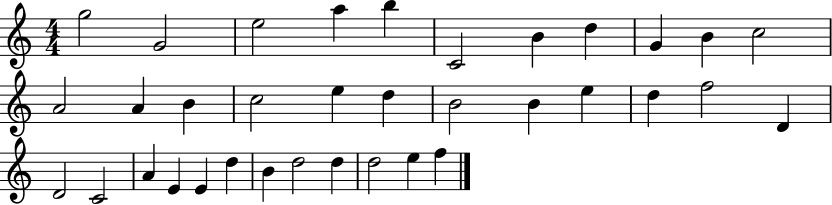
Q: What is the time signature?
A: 4/4